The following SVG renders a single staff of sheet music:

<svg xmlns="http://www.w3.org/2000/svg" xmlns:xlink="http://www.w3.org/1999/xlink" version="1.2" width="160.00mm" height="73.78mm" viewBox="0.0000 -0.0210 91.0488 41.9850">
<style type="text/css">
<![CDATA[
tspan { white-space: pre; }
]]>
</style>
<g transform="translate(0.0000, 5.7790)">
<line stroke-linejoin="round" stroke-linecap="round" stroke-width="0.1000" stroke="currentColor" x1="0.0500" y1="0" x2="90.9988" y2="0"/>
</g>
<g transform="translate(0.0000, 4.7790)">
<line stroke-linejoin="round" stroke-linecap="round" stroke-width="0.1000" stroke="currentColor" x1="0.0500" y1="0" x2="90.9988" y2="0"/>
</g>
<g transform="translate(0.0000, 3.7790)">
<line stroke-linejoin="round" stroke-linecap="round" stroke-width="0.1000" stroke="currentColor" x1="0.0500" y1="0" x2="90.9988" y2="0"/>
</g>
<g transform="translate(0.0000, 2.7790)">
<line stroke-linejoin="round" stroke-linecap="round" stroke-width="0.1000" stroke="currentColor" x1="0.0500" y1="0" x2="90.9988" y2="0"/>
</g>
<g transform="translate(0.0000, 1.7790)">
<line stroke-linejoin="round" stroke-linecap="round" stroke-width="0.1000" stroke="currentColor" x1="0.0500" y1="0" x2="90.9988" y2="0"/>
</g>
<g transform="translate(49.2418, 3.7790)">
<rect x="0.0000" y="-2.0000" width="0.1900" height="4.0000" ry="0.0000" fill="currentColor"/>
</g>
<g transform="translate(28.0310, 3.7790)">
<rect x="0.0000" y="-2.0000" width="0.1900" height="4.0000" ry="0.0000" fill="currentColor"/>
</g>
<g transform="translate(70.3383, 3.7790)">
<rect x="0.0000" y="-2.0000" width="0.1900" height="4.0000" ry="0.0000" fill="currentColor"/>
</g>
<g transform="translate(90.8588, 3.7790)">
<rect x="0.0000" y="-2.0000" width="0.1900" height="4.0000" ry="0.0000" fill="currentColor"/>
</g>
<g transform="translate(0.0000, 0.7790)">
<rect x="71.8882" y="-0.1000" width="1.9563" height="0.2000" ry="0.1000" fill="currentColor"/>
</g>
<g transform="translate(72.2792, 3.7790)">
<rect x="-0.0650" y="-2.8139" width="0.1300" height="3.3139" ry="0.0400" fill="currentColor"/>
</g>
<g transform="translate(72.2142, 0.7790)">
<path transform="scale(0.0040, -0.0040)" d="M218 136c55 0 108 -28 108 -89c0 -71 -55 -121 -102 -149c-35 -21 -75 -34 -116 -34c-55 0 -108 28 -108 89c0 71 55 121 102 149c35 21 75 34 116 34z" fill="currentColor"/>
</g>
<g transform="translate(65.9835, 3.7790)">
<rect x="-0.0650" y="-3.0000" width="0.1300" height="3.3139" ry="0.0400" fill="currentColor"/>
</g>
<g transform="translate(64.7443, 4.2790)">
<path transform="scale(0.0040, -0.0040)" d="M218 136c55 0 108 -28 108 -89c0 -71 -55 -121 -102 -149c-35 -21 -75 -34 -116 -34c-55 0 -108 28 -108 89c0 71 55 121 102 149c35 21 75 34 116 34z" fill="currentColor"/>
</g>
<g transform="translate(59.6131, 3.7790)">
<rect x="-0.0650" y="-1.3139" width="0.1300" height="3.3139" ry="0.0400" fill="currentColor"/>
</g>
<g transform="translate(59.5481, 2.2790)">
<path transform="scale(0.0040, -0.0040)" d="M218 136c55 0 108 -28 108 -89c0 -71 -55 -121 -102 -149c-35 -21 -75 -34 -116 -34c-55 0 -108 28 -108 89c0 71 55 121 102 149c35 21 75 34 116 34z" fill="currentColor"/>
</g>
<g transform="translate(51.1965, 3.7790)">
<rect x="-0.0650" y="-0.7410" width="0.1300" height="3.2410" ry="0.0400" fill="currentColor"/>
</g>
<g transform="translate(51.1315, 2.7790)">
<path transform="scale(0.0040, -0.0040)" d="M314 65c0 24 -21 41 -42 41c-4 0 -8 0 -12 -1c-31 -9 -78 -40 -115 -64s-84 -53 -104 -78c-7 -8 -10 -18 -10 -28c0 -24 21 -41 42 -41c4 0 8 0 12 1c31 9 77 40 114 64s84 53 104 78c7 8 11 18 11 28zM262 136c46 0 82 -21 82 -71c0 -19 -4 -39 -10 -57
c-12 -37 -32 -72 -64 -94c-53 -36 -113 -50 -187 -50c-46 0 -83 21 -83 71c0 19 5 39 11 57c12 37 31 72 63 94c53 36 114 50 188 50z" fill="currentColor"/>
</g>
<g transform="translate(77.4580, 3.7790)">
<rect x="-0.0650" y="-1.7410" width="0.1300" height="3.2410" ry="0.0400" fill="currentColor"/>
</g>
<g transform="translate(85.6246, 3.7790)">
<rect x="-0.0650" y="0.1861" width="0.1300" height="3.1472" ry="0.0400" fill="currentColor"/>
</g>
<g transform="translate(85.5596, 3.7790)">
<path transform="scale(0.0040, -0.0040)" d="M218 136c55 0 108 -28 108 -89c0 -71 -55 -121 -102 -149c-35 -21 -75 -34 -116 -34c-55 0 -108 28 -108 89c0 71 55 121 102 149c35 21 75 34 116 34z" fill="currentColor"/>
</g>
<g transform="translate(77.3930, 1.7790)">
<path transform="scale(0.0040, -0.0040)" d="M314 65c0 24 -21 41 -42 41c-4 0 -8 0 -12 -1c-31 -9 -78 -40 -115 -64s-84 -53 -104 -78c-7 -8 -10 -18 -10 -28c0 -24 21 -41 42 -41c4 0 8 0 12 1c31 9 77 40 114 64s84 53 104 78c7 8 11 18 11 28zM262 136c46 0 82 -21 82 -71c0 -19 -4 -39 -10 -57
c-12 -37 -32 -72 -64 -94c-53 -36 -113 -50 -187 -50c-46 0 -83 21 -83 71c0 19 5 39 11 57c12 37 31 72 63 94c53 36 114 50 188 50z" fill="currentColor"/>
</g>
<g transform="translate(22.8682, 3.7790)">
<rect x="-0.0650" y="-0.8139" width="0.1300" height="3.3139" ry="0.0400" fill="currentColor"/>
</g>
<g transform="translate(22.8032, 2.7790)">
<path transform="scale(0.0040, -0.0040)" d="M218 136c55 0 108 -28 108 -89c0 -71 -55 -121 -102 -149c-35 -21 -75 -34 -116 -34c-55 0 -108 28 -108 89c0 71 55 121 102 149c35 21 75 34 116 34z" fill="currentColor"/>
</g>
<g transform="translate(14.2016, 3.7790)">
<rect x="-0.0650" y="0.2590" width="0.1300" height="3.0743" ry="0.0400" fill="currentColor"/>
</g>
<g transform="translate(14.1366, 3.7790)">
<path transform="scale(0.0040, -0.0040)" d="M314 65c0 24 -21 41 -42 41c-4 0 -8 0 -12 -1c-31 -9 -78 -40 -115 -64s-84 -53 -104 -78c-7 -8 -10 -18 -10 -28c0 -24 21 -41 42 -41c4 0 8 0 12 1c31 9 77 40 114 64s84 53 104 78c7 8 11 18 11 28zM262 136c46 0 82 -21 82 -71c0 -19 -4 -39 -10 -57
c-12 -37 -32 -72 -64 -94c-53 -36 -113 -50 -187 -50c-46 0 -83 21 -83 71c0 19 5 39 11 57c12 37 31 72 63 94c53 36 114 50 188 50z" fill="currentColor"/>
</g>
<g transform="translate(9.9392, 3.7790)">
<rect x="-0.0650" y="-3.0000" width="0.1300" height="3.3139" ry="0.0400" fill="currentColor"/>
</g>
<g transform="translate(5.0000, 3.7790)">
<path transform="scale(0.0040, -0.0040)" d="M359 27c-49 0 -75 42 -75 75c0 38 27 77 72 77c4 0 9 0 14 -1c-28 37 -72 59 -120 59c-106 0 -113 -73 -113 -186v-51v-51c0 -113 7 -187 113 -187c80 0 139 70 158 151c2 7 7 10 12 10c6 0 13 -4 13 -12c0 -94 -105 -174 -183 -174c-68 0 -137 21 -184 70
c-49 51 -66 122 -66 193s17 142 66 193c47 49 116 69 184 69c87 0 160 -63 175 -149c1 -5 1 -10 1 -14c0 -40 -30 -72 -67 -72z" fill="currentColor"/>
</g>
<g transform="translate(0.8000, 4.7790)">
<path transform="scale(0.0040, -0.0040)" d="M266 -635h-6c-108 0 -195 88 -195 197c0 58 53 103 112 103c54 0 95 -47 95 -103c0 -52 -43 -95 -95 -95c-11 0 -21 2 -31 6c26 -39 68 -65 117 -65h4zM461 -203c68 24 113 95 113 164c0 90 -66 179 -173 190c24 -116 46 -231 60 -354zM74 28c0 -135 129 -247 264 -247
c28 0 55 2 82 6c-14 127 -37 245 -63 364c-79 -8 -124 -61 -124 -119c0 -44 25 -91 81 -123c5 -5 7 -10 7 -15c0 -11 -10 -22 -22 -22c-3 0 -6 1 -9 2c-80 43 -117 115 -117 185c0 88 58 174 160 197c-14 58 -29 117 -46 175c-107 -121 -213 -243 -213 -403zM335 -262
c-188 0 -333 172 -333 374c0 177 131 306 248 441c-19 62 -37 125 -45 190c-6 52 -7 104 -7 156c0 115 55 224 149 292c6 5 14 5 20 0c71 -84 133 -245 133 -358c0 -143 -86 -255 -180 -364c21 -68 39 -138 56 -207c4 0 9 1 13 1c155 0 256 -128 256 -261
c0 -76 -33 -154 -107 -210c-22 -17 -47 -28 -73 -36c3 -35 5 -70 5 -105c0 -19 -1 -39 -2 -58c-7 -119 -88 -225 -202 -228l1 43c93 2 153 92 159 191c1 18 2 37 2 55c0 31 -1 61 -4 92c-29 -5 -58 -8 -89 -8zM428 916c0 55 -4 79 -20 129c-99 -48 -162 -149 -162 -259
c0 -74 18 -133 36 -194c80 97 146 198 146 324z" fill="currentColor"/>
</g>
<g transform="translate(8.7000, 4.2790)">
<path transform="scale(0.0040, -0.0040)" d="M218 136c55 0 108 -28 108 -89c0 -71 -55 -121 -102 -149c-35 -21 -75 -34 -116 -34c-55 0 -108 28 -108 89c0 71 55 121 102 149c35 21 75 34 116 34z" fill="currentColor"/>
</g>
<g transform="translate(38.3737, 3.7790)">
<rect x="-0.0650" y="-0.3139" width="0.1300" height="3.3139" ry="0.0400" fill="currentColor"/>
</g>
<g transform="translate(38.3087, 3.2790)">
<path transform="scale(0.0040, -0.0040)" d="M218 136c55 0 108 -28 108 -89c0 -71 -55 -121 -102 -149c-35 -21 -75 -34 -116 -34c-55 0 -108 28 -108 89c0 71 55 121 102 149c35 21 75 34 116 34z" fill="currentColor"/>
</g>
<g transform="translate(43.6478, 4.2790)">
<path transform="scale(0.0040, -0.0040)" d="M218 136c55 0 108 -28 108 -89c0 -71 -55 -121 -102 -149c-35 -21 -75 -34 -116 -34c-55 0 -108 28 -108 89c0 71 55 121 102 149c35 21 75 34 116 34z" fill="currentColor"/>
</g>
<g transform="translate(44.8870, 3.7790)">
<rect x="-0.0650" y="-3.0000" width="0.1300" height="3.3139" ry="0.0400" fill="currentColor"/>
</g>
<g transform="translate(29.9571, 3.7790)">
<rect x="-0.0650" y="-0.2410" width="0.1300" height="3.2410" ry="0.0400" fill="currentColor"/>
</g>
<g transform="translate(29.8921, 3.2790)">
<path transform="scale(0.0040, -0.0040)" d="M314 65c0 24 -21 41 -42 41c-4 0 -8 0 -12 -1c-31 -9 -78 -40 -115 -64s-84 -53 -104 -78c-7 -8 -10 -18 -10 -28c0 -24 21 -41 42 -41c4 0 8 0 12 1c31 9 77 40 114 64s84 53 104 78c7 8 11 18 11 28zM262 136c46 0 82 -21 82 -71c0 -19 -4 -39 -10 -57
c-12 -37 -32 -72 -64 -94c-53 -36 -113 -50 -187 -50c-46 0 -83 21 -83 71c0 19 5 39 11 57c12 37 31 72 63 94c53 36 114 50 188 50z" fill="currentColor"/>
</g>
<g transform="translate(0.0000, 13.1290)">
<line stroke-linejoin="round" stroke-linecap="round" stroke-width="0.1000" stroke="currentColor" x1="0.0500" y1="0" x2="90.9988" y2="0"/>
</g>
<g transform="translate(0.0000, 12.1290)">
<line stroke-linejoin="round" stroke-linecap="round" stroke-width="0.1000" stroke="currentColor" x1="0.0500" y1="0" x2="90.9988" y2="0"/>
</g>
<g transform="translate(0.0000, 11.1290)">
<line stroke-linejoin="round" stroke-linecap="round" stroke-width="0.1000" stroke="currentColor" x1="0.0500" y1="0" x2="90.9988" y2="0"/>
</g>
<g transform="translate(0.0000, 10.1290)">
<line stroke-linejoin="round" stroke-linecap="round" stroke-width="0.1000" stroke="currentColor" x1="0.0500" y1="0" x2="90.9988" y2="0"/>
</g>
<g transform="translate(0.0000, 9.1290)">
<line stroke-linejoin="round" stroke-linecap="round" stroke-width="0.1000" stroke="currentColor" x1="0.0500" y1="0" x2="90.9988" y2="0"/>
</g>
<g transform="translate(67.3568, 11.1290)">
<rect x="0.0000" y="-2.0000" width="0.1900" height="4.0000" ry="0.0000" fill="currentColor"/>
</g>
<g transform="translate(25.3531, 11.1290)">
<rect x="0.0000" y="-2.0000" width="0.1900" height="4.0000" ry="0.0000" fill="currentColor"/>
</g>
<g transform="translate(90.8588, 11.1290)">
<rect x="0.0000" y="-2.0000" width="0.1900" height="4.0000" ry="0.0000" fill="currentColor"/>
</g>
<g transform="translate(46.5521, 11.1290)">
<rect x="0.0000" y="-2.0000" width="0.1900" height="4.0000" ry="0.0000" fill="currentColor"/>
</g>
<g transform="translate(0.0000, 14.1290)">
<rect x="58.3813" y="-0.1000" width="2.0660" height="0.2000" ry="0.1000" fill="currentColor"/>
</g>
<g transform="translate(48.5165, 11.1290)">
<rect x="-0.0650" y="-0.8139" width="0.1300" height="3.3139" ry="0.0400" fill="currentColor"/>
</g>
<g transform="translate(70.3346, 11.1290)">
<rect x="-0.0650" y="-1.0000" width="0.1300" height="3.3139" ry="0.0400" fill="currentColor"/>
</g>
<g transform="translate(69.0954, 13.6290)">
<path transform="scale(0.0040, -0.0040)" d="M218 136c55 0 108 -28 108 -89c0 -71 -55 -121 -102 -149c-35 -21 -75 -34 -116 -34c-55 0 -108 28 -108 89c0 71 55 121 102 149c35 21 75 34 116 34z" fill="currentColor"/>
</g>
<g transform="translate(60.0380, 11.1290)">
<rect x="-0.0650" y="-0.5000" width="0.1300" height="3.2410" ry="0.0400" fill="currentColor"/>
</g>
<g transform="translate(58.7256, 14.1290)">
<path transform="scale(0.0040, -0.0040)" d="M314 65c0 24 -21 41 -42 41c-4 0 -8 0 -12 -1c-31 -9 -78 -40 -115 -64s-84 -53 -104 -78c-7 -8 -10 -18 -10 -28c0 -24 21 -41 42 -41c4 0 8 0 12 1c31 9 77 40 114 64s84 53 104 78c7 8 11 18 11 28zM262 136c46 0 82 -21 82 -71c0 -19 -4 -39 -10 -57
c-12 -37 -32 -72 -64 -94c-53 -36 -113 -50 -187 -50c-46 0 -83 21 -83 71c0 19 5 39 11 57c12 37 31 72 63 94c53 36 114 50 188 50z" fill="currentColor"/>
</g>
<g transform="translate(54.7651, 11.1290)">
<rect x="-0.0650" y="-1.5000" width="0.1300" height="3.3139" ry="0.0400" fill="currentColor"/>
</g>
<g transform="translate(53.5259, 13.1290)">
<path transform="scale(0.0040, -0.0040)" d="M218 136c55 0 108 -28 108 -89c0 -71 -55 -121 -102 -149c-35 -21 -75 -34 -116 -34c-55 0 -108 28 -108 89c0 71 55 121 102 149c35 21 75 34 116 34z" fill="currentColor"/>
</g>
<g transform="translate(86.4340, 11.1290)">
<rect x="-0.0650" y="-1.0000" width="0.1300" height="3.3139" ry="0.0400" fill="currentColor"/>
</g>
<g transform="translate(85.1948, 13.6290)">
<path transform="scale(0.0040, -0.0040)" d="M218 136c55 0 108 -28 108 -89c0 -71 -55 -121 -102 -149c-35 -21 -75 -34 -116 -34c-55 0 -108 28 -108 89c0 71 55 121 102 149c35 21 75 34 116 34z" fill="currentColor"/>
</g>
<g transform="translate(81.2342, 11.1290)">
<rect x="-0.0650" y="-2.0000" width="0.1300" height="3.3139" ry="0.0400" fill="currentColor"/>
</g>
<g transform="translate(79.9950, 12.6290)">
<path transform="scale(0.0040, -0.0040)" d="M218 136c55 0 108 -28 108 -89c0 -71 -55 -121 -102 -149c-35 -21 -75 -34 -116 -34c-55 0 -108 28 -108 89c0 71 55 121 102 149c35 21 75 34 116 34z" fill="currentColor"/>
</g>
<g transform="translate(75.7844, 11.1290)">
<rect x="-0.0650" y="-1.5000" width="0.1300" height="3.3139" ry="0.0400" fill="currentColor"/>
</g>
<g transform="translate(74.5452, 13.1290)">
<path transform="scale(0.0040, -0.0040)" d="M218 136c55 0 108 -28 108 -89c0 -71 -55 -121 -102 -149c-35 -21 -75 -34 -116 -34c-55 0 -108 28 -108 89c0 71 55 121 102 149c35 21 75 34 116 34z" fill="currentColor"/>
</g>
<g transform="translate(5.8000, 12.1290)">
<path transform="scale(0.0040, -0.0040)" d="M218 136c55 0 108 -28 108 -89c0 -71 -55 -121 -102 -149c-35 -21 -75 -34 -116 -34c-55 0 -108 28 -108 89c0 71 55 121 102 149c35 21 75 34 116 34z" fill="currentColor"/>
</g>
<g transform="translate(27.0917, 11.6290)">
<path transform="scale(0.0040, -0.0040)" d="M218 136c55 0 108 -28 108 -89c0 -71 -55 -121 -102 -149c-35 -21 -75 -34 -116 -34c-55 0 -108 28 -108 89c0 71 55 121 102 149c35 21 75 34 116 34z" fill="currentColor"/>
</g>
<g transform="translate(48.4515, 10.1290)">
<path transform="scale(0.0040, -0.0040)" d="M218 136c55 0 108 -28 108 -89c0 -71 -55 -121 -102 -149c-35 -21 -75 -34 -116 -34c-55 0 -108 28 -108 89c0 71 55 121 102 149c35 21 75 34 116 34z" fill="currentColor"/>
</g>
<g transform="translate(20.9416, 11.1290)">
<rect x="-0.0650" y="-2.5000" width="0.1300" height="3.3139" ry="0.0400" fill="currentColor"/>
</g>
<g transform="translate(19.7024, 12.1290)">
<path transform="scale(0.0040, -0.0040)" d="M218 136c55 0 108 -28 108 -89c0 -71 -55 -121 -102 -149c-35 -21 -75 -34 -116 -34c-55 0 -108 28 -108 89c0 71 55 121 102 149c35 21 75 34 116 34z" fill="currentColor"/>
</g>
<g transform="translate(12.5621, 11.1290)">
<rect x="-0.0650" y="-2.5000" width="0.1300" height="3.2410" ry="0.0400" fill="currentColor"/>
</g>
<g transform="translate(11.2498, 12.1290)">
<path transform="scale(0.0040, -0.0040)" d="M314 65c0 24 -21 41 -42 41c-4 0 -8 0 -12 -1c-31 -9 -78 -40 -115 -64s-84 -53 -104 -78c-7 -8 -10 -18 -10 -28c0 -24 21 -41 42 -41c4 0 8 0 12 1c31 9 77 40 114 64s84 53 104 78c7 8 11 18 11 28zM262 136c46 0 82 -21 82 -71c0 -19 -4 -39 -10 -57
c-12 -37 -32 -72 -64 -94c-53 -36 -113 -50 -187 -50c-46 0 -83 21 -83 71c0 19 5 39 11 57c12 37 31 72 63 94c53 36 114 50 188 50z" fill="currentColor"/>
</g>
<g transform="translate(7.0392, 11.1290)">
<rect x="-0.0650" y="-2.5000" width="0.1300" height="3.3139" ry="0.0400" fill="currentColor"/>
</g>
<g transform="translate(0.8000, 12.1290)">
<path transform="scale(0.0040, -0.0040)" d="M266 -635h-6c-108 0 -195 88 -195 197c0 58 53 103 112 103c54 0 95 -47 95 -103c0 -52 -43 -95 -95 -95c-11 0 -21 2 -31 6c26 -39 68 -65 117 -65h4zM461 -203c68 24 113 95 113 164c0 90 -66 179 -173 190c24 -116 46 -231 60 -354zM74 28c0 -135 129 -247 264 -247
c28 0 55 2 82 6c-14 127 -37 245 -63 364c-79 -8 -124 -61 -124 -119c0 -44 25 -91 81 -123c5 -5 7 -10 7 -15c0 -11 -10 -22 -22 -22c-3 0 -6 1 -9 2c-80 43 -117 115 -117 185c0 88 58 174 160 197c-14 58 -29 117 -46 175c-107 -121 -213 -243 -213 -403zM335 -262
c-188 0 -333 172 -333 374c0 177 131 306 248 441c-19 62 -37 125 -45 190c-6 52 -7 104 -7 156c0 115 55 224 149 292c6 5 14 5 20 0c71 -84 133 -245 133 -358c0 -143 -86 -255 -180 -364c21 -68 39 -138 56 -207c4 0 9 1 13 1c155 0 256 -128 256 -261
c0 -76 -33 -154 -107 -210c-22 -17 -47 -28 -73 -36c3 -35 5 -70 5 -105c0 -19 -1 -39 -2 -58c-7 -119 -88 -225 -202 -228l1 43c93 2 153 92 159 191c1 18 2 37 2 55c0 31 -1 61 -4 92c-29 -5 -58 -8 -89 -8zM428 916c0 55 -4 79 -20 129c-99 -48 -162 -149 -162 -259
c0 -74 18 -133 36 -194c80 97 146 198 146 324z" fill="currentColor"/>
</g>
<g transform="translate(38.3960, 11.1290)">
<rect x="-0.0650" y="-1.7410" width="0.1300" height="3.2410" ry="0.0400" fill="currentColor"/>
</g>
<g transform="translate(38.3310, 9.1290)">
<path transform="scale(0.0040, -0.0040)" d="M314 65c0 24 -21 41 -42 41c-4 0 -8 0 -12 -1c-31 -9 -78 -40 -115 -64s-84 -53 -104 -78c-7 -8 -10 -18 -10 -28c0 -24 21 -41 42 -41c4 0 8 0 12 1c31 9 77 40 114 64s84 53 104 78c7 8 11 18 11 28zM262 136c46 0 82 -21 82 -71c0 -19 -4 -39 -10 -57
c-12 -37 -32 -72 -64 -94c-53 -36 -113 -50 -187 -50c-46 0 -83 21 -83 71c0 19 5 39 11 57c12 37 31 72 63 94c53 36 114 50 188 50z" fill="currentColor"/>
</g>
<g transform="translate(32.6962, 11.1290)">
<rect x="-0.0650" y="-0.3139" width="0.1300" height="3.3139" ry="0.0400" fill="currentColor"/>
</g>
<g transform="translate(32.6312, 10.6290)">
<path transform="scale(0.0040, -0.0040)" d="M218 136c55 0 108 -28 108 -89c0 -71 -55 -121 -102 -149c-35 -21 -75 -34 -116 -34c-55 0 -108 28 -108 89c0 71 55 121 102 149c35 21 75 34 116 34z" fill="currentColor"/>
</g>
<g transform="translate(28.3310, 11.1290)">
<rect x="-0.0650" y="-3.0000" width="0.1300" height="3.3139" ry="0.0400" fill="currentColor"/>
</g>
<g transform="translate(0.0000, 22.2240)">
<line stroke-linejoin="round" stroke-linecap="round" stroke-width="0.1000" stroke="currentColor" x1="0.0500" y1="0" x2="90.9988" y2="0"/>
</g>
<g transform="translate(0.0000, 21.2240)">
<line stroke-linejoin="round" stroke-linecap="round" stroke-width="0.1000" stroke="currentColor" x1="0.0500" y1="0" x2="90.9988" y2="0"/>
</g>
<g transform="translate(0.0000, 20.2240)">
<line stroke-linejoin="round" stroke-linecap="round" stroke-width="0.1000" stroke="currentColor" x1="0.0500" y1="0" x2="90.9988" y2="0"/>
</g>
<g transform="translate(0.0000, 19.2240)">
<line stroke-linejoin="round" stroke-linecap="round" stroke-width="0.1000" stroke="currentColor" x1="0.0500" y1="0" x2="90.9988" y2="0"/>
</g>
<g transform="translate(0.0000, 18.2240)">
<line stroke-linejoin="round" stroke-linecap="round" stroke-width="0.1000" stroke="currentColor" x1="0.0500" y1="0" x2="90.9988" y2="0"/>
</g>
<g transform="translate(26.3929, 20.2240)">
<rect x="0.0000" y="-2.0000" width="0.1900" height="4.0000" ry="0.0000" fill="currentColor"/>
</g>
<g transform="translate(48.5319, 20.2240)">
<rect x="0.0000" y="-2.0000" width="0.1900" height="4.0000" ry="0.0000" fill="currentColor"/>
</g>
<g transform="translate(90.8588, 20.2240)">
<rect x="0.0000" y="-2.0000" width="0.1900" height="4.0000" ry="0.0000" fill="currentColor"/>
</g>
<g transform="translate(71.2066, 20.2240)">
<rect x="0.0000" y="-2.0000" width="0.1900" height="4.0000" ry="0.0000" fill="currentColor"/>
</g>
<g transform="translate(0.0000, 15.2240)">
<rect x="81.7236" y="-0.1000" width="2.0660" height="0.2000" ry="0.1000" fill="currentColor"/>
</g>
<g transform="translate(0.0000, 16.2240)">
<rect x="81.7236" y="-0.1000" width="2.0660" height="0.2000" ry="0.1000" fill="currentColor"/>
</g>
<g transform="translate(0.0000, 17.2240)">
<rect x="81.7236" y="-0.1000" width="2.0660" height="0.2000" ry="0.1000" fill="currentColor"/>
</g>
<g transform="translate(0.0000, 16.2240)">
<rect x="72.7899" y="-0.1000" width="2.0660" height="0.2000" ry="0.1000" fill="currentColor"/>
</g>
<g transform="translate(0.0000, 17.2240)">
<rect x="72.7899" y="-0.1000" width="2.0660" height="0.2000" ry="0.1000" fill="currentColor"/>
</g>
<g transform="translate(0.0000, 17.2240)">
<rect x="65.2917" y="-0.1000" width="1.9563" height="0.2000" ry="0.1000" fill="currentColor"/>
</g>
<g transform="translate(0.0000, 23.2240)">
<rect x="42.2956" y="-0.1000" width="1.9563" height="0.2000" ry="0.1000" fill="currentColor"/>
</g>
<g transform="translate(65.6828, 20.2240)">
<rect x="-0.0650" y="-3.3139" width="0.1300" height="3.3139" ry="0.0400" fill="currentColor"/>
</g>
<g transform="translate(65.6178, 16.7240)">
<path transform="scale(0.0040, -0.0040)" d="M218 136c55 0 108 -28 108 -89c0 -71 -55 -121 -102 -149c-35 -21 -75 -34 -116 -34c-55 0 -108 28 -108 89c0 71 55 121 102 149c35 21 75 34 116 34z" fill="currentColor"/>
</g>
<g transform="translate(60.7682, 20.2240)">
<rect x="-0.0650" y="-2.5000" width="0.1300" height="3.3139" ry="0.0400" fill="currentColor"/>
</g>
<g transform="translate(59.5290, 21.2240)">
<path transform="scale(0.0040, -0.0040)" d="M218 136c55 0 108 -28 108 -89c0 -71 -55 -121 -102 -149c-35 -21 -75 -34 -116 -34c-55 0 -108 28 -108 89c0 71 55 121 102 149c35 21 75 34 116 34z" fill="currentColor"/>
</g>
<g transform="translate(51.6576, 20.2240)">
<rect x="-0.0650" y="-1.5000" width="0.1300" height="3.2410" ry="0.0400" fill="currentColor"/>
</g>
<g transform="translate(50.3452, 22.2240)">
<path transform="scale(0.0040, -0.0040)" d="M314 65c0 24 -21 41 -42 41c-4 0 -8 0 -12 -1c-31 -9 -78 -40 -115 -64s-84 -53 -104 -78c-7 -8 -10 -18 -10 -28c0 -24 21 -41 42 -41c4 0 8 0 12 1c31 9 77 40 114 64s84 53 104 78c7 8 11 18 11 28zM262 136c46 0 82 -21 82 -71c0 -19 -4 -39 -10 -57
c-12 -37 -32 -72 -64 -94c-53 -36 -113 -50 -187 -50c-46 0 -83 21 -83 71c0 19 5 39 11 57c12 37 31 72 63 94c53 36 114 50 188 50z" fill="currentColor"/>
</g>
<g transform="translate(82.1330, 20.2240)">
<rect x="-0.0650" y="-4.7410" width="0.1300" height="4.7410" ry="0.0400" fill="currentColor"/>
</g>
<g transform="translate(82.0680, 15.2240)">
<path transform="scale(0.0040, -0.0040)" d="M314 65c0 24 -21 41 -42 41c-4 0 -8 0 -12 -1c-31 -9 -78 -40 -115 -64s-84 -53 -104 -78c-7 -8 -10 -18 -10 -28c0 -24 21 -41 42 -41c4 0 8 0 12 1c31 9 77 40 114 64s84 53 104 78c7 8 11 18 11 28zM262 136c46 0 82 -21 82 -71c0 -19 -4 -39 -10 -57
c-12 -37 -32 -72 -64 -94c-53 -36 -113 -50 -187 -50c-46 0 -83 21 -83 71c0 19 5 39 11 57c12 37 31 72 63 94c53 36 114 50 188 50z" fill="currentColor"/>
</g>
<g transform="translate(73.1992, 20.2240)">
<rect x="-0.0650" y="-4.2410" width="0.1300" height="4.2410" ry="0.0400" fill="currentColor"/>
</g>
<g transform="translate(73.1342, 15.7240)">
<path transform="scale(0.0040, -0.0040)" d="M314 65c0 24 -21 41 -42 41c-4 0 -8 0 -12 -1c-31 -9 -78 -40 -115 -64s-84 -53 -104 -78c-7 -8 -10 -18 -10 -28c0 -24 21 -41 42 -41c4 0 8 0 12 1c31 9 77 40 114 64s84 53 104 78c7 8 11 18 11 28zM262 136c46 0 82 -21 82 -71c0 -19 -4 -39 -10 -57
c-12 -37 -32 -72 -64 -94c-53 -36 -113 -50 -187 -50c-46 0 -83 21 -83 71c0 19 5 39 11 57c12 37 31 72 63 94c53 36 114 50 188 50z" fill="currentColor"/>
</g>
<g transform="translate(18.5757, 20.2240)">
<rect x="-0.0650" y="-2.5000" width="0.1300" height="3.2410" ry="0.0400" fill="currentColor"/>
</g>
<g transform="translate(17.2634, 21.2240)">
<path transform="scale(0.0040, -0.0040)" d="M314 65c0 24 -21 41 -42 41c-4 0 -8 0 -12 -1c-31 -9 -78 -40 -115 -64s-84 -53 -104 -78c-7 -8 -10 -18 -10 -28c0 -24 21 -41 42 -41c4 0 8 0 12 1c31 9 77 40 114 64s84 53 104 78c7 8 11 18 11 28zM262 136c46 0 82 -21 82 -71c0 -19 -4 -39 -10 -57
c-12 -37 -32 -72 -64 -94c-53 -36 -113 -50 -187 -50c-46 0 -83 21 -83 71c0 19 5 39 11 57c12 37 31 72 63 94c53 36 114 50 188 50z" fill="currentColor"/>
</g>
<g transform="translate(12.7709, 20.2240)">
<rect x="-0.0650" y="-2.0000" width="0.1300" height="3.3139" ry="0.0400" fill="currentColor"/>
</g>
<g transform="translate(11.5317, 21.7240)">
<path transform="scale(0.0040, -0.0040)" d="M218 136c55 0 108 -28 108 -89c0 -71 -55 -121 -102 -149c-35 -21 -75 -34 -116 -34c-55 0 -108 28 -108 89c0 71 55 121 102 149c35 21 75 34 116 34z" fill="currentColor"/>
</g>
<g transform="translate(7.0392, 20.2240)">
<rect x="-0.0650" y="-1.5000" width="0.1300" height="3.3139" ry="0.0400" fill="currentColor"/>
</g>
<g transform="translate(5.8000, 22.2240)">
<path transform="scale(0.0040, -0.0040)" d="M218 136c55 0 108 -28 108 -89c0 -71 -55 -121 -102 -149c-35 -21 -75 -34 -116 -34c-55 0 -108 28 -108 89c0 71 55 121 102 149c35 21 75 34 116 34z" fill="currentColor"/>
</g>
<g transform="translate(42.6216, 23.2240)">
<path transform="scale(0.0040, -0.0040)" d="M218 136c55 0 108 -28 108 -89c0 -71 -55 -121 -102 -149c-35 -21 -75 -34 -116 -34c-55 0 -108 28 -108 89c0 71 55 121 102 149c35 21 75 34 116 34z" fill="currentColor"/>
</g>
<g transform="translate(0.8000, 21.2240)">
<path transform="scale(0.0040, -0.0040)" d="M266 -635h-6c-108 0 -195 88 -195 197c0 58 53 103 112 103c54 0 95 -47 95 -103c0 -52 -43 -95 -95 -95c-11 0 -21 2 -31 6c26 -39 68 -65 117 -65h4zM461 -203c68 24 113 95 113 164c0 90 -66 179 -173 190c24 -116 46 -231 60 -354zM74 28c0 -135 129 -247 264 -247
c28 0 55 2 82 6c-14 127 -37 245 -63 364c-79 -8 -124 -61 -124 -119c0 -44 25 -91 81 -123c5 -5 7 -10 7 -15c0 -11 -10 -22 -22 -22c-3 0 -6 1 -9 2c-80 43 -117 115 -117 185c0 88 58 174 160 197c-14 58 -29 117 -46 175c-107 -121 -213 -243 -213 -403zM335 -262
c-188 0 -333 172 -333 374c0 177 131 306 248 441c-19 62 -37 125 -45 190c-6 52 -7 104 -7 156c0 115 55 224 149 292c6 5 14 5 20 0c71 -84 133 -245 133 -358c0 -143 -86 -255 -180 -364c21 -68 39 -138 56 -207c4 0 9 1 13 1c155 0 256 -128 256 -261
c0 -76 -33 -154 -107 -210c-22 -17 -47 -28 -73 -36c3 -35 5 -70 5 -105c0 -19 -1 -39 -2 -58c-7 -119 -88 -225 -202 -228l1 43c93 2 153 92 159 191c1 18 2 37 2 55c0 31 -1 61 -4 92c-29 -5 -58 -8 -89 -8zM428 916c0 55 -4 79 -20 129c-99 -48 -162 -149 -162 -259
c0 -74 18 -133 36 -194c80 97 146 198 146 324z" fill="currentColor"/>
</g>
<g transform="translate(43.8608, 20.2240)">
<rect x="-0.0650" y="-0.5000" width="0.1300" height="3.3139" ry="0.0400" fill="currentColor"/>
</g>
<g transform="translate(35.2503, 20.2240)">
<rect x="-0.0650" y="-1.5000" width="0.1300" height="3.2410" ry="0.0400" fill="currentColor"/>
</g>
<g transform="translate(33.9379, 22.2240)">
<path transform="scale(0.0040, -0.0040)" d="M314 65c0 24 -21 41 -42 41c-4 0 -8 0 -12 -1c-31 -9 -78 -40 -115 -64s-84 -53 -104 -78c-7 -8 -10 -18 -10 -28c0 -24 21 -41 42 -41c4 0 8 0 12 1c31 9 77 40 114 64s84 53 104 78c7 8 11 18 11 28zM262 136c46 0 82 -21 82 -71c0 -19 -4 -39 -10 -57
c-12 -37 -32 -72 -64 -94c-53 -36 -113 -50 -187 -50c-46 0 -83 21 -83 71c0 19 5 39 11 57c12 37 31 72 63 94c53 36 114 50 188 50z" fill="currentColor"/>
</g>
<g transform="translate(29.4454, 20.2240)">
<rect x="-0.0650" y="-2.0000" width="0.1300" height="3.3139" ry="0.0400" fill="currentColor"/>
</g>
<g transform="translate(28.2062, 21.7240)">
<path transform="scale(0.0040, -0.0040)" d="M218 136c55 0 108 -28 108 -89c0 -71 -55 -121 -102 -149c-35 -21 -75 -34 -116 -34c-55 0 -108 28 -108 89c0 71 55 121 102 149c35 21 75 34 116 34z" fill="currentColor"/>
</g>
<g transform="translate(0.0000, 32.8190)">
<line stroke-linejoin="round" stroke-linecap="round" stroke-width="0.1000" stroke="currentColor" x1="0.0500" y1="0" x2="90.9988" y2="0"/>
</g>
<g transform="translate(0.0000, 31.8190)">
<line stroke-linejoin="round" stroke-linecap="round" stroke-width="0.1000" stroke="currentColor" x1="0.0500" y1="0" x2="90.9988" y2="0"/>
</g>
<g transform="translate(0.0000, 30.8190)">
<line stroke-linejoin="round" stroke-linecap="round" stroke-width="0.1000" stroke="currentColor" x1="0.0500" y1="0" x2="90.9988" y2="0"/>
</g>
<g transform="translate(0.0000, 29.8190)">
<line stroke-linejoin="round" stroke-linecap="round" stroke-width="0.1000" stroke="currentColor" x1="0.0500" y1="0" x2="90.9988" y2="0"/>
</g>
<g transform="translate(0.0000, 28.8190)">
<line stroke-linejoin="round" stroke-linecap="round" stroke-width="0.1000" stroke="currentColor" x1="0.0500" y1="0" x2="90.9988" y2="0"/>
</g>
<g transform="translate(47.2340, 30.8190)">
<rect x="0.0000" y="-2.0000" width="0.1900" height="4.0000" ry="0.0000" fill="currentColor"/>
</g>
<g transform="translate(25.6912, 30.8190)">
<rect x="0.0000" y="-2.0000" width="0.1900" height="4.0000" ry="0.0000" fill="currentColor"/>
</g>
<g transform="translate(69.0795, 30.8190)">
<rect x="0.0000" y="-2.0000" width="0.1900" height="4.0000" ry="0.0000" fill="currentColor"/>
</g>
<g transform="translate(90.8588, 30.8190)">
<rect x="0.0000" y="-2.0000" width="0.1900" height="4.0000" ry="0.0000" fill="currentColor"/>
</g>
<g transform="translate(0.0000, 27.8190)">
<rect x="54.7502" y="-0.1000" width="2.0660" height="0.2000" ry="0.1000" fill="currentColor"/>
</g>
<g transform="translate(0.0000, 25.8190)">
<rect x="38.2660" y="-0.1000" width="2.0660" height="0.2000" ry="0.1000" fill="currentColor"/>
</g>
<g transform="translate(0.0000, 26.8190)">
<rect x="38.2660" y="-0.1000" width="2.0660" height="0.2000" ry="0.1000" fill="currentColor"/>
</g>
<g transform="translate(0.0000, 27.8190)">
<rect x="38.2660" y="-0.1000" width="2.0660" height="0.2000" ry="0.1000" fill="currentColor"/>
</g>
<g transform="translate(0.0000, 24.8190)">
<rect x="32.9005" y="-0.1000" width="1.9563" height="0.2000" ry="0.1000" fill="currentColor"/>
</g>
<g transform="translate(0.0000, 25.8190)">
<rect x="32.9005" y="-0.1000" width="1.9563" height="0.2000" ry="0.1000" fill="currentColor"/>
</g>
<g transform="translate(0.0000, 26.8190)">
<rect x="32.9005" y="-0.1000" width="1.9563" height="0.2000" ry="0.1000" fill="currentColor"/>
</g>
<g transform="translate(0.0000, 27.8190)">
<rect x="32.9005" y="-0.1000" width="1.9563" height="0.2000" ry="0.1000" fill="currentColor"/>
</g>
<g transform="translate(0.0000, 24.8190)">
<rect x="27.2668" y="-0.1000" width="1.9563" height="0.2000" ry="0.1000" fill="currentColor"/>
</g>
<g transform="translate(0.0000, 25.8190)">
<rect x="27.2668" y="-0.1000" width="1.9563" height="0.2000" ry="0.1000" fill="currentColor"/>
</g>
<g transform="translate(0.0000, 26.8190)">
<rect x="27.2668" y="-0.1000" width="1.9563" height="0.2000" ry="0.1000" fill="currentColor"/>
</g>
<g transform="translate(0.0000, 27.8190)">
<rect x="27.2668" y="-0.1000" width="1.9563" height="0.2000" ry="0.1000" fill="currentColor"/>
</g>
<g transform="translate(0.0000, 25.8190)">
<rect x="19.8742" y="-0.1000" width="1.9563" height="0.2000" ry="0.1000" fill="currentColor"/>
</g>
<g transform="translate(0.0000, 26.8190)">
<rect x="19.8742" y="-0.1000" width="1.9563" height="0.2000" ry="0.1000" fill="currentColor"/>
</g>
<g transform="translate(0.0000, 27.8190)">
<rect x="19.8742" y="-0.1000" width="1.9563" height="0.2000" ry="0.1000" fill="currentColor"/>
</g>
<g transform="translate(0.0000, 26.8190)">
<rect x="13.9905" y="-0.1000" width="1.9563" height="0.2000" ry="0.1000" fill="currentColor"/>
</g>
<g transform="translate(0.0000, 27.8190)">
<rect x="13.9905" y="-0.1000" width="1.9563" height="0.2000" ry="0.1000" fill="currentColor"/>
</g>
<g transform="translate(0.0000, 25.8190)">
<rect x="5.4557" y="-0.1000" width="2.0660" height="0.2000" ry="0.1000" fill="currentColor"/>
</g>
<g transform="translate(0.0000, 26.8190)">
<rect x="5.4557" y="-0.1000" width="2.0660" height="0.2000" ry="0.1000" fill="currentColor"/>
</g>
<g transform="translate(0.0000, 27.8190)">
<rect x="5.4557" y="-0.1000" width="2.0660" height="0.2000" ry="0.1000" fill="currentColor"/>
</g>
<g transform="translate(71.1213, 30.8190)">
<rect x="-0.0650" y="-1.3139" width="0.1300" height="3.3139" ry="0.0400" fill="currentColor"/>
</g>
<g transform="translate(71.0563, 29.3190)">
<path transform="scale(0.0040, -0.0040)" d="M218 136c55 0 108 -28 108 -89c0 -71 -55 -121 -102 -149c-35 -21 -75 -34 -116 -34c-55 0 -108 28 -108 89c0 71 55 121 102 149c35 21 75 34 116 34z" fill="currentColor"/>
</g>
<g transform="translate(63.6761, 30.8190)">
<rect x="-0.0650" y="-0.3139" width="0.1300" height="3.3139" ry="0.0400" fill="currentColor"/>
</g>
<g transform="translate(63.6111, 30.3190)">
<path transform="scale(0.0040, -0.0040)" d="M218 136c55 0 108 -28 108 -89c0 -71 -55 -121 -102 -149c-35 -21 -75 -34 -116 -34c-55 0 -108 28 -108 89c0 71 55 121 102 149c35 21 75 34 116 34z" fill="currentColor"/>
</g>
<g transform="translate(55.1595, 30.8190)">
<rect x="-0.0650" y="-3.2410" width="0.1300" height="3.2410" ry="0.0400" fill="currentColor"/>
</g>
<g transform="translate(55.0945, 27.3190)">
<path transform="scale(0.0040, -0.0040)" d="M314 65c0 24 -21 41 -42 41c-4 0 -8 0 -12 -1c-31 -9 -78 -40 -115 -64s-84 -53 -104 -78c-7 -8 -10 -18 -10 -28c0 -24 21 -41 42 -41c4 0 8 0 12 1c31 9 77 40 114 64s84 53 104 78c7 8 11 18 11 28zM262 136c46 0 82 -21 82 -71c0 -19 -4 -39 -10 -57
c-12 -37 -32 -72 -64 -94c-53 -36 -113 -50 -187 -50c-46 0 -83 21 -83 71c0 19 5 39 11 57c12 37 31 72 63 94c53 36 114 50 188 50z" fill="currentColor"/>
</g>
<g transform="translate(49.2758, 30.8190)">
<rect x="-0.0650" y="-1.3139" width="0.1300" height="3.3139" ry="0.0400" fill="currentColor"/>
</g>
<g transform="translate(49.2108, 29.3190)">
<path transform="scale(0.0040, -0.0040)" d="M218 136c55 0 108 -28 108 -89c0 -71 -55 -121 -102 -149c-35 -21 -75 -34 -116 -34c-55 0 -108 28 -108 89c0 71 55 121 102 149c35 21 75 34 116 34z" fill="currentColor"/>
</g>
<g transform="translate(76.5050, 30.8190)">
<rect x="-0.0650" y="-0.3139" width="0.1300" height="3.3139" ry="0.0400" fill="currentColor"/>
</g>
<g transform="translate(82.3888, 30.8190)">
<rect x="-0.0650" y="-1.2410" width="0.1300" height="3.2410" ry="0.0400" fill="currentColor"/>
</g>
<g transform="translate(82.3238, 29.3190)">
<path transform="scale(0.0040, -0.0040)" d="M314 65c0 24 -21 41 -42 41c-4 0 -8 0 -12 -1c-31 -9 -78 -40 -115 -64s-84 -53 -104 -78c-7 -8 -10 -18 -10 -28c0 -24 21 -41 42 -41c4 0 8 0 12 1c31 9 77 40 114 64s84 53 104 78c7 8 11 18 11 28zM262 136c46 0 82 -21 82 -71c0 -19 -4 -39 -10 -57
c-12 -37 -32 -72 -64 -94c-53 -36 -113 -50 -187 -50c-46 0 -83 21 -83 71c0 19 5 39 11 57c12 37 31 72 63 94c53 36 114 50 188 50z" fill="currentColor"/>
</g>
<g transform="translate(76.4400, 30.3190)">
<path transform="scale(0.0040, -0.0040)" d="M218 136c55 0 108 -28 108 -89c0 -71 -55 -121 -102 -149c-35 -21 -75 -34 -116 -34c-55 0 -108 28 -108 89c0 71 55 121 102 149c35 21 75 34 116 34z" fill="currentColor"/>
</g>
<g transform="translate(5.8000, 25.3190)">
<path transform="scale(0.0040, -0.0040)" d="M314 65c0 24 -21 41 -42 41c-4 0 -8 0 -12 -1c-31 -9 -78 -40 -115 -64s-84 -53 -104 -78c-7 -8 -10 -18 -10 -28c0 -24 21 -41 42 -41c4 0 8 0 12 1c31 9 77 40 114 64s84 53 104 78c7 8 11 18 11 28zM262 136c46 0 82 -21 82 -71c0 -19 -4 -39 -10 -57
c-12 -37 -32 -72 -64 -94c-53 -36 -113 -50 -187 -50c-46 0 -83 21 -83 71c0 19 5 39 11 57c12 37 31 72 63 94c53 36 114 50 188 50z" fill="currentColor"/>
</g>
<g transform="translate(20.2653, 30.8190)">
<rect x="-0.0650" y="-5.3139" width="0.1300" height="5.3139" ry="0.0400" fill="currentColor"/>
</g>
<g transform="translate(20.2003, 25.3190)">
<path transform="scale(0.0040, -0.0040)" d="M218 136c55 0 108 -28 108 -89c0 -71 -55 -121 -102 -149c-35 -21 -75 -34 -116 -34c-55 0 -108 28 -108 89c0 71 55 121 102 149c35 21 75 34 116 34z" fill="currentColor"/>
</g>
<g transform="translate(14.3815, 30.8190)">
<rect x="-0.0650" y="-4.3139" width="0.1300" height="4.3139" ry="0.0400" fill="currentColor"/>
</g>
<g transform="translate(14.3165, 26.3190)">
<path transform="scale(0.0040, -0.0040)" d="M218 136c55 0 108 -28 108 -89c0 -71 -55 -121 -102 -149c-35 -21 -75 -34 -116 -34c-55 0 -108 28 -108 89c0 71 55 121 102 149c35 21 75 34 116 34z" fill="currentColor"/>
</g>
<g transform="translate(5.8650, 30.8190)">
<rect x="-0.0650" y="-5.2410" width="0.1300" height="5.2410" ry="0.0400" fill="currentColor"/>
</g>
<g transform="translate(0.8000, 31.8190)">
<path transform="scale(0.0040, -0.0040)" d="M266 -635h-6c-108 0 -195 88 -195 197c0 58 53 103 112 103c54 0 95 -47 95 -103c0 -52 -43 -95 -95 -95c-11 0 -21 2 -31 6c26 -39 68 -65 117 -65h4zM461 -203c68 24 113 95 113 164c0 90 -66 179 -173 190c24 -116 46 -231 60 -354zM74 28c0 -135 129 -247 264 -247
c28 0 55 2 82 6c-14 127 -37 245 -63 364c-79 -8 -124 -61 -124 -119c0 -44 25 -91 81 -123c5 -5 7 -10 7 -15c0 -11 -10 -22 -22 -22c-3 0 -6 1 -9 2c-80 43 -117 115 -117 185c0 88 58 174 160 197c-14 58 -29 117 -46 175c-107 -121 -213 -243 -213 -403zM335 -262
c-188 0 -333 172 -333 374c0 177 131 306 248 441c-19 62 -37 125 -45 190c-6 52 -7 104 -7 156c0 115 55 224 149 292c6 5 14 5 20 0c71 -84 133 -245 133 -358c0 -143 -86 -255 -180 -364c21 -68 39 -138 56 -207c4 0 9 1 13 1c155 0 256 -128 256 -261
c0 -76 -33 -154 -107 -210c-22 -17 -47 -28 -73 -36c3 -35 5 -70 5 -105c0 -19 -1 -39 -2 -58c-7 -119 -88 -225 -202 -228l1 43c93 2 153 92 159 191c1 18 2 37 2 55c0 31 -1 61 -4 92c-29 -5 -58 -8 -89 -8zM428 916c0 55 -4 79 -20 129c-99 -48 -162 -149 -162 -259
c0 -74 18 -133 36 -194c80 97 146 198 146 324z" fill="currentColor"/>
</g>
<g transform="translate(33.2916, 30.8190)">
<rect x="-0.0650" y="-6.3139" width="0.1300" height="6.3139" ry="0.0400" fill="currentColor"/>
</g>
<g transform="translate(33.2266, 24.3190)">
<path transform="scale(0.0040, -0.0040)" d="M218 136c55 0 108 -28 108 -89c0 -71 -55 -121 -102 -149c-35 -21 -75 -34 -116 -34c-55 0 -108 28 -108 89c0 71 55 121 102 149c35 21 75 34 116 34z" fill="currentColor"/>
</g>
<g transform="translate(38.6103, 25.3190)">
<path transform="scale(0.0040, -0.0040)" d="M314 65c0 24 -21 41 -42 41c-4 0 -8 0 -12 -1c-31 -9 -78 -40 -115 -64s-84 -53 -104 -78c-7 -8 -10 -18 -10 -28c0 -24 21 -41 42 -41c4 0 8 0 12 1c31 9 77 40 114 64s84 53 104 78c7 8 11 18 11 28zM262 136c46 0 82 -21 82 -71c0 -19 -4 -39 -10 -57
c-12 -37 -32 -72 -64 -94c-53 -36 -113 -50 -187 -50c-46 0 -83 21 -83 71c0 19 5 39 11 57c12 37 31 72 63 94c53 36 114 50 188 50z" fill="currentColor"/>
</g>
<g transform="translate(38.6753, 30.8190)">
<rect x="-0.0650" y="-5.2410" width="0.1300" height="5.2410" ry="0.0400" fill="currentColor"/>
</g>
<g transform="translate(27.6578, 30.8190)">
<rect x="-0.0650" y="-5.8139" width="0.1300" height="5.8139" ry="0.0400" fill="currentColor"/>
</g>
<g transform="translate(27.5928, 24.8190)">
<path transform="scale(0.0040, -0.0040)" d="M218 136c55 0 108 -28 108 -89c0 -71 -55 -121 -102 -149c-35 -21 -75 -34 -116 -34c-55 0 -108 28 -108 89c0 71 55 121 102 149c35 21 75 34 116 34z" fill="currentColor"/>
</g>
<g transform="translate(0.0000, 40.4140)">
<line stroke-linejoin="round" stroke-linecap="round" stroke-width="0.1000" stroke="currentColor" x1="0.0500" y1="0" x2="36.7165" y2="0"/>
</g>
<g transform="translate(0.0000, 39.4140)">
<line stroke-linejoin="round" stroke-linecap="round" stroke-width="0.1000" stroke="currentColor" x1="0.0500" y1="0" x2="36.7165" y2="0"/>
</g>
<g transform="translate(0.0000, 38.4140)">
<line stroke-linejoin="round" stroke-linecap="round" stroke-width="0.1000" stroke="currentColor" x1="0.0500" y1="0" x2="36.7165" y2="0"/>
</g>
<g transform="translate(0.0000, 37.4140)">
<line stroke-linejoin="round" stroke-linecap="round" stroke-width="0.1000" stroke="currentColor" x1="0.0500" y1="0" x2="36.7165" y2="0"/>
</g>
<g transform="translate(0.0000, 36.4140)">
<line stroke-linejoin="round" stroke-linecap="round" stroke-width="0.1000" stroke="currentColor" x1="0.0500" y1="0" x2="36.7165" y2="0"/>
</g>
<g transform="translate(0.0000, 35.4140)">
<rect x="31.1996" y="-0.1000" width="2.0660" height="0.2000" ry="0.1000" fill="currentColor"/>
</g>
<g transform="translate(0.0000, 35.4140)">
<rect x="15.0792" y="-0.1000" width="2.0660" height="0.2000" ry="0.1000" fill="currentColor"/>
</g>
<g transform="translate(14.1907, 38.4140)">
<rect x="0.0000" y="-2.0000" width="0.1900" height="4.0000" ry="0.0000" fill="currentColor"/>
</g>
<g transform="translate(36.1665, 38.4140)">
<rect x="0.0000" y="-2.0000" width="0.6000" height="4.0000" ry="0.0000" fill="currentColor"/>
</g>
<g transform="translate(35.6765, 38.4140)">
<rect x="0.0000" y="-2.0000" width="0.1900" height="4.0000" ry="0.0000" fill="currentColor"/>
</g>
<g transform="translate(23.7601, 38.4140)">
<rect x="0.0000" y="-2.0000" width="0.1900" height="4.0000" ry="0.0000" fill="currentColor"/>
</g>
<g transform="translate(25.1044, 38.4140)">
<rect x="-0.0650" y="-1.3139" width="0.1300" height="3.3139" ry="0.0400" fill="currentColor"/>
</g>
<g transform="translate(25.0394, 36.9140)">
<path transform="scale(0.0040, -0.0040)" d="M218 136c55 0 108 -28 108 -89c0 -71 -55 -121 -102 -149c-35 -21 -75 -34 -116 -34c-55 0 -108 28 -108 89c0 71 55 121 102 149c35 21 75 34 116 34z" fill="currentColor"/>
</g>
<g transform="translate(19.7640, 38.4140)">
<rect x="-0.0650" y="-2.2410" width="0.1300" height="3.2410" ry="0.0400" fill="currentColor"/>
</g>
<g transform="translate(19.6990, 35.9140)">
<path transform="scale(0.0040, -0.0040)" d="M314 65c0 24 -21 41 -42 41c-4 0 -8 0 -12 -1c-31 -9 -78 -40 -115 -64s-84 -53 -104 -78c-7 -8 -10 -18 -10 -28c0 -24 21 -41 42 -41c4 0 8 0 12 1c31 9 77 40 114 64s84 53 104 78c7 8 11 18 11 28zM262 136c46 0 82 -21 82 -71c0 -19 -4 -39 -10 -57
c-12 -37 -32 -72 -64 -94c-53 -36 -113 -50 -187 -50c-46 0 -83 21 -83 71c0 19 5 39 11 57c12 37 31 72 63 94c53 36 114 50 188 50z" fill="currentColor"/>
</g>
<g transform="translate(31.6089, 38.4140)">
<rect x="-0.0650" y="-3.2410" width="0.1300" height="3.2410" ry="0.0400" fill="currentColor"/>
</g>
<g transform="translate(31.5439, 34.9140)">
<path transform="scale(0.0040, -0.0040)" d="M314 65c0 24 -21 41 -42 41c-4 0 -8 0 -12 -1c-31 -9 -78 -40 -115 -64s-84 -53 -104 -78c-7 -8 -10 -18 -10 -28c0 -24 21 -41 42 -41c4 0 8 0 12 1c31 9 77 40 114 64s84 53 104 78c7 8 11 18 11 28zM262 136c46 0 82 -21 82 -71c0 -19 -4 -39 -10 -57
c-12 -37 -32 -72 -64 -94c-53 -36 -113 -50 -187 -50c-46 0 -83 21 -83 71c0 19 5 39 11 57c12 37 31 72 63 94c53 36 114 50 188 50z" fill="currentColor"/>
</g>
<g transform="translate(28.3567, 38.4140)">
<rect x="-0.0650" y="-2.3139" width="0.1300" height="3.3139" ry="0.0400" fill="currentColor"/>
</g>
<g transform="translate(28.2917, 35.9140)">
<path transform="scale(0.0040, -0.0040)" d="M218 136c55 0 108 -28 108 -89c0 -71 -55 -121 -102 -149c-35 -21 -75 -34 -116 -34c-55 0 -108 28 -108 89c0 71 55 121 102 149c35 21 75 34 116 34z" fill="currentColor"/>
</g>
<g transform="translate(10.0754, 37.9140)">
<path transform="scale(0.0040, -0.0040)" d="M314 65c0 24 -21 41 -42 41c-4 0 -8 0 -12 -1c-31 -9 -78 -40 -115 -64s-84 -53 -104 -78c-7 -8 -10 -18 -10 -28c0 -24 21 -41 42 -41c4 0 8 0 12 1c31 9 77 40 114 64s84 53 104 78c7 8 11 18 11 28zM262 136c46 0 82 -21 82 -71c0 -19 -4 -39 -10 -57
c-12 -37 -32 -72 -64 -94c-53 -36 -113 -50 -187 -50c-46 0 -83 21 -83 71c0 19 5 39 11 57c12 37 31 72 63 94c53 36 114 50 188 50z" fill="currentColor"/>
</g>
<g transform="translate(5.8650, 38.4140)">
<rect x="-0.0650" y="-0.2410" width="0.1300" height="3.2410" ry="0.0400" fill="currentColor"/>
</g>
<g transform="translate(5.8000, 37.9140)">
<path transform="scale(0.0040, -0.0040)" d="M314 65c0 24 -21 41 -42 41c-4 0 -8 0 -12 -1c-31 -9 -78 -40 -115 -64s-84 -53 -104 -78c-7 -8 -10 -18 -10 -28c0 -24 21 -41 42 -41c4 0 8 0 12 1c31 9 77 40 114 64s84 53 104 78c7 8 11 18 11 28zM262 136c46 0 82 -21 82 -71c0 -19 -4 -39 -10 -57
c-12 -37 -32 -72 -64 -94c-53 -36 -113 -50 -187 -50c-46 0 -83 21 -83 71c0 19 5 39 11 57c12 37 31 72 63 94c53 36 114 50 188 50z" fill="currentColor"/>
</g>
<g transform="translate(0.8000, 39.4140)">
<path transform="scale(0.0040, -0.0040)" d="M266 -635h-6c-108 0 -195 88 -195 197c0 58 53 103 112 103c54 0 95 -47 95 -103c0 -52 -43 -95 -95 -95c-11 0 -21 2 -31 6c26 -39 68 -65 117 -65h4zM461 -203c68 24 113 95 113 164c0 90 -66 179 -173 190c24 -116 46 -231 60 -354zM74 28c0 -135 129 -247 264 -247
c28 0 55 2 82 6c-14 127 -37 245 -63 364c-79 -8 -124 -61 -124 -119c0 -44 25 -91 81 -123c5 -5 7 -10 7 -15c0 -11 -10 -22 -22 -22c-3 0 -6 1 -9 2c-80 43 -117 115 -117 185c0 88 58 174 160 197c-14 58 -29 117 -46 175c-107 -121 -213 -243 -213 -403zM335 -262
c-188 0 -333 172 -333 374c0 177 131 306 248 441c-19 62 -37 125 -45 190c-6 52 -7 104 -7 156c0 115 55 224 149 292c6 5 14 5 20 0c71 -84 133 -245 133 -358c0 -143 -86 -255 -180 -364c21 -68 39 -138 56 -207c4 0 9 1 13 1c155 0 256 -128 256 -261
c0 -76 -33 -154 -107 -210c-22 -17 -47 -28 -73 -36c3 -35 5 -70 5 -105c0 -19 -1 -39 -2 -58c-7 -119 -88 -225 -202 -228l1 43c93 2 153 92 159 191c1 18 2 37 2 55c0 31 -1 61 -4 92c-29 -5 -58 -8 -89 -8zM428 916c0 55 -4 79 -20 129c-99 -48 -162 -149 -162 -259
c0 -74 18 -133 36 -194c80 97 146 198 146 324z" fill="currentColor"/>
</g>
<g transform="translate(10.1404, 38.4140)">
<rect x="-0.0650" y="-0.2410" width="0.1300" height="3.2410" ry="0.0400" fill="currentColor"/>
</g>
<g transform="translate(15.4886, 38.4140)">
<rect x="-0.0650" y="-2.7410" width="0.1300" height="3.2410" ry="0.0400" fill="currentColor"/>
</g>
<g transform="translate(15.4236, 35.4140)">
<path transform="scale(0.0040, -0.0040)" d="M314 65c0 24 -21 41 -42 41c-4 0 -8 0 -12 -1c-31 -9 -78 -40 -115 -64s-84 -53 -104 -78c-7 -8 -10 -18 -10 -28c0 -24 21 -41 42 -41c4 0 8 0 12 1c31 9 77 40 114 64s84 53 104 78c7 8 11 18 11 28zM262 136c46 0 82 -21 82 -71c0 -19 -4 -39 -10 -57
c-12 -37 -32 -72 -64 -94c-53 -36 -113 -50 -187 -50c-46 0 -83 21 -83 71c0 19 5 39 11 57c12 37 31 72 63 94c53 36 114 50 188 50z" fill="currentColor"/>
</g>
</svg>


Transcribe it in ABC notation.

X:1
T:
M:C
L:1/8
K:C
A2 B4 d2 | c4 c2 A2 | d4 e2 A2 | a2 f4 B2 |
G2 G4 G2 | A2 c2 f4 | d2 E2 C4 | D2 E2 F2 D2 |
E2 F2 G4 | F2 E4 C2 | E4 G2 b2 | d'4 e'4 |
f'4 d'2 f'2 | g'2 a'2 f'4 | e2 b4 c2 | e2 c2 e4 |
c4 c4 | a4 g4 | e2 g2 b4 |]